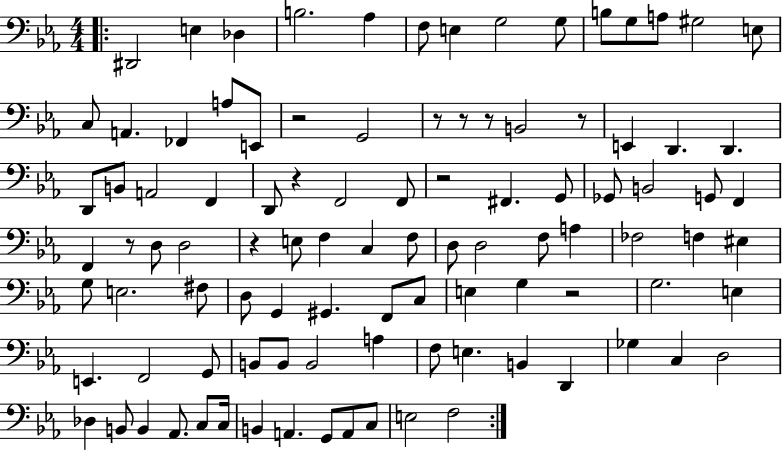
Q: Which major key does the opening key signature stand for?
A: Eb major